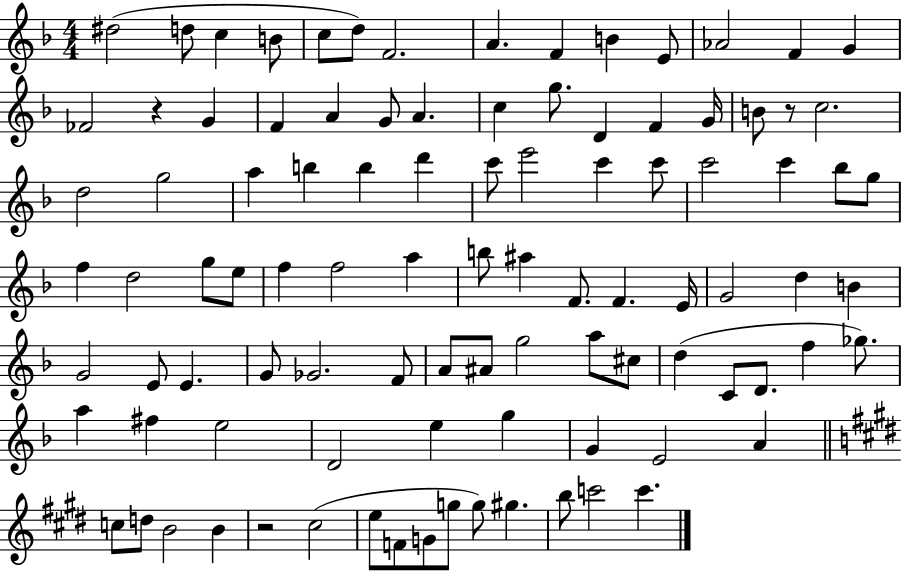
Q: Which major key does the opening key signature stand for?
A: F major